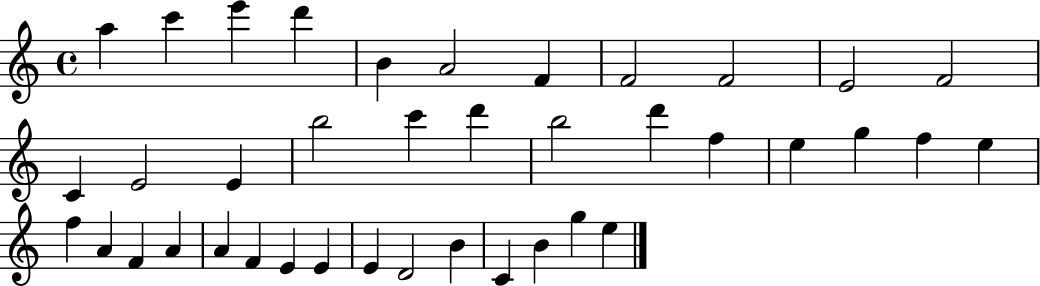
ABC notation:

X:1
T:
M:C
L:1/8
K:C
a2 c'2 e'2 d'2 | B2 A4 F2 | F4 F4 | E4 F4 |
C2 E4 E2 | b4 c'2 d'2 | b4 d'2 f2 | e2 g2 f2 e2 |
f2 A2 F2 A2 | A2 F2 E2 E2 | E2 D4 B2 | C2 B2 g2 e2 |]